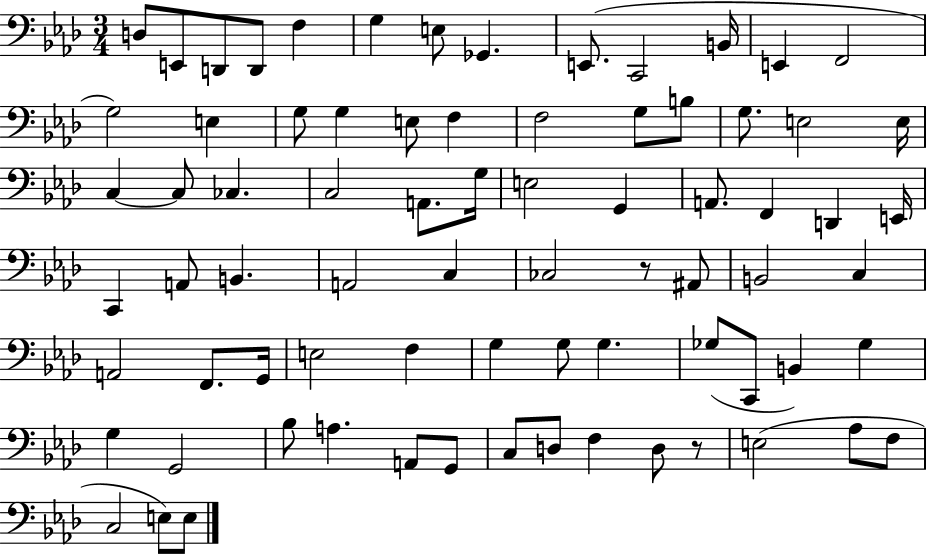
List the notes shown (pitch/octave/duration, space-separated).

D3/e E2/e D2/e D2/e F3/q G3/q E3/e Gb2/q. E2/e. C2/h B2/s E2/q F2/h G3/h E3/q G3/e G3/q E3/e F3/q F3/h G3/e B3/e G3/e. E3/h E3/s C3/q C3/e Cb3/q. C3/h A2/e. G3/s E3/h G2/q A2/e. F2/q D2/q E2/s C2/q A2/e B2/q. A2/h C3/q Cb3/h R/e A#2/e B2/h C3/q A2/h F2/e. G2/s E3/h F3/q G3/q G3/e G3/q. Gb3/e C2/e B2/q Gb3/q G3/q G2/h Bb3/e A3/q. A2/e G2/e C3/e D3/e F3/q D3/e R/e E3/h Ab3/e F3/e C3/h E3/e E3/e